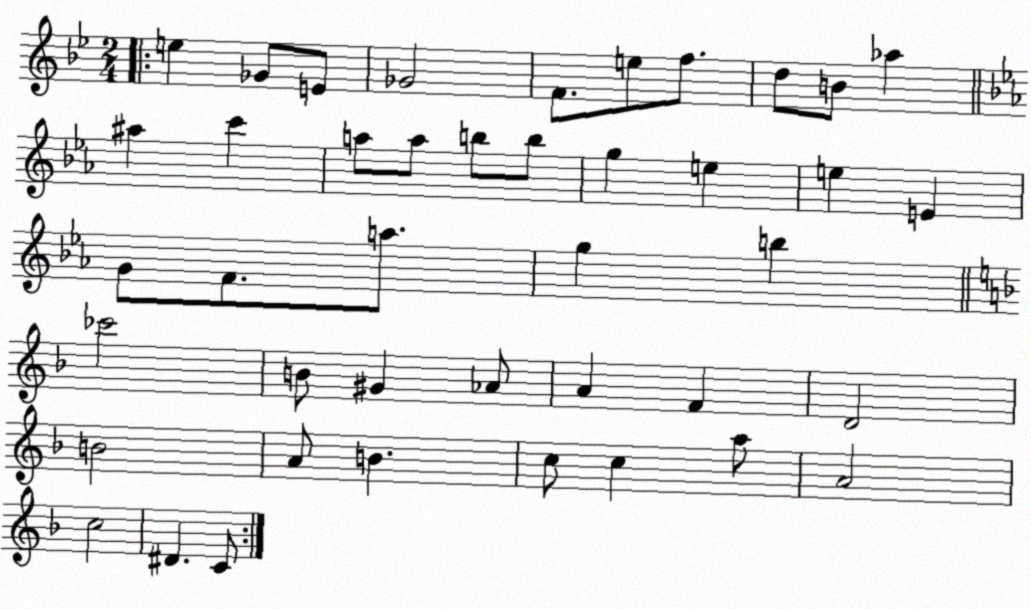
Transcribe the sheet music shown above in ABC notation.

X:1
T:
M:2/4
L:1/8
K:Bb
|: =e2 _G =E | _G4 | F3/2 =e f3/2 | d =B _a2 ||
K:Eb
^a2 c'2 | =a =a =b =b | g2 =e2 | =e2 =E2 |
G F3/2 =a3/2 | g2 =b2 ||
K:Dm
_c'4 | =B ^G2 _A | A2 F2 | D4 |
=B4 | A =B3 | c c2 a | A4 |
c4 | ^D3 C :|